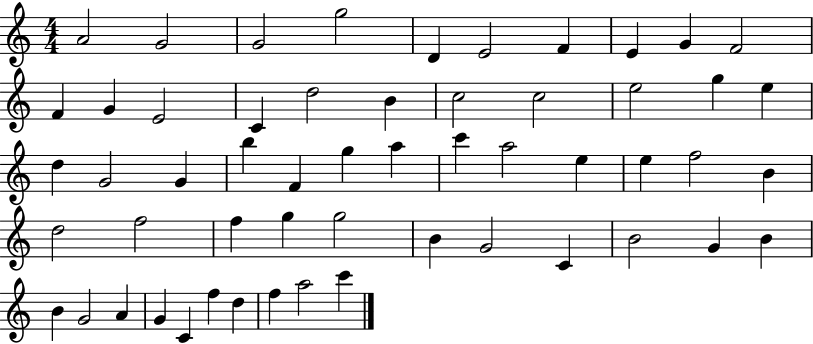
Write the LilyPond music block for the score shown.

{
  \clef treble
  \numericTimeSignature
  \time 4/4
  \key c \major
  a'2 g'2 | g'2 g''2 | d'4 e'2 f'4 | e'4 g'4 f'2 | \break f'4 g'4 e'2 | c'4 d''2 b'4 | c''2 c''2 | e''2 g''4 e''4 | \break d''4 g'2 g'4 | b''4 f'4 g''4 a''4 | c'''4 a''2 e''4 | e''4 f''2 b'4 | \break d''2 f''2 | f''4 g''4 g''2 | b'4 g'2 c'4 | b'2 g'4 b'4 | \break b'4 g'2 a'4 | g'4 c'4 f''4 d''4 | f''4 a''2 c'''4 | \bar "|."
}